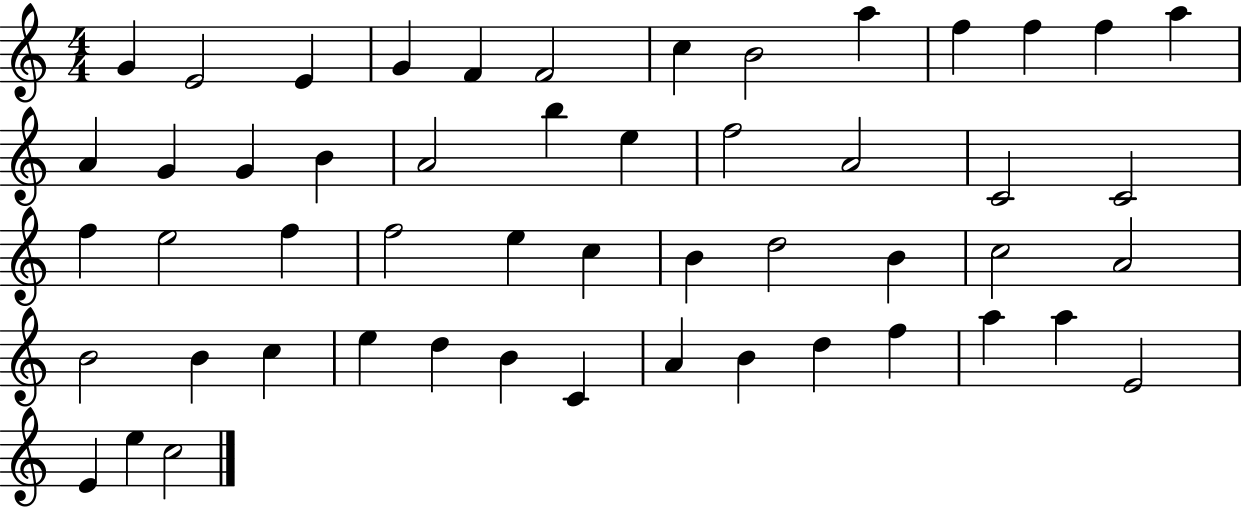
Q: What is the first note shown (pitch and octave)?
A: G4